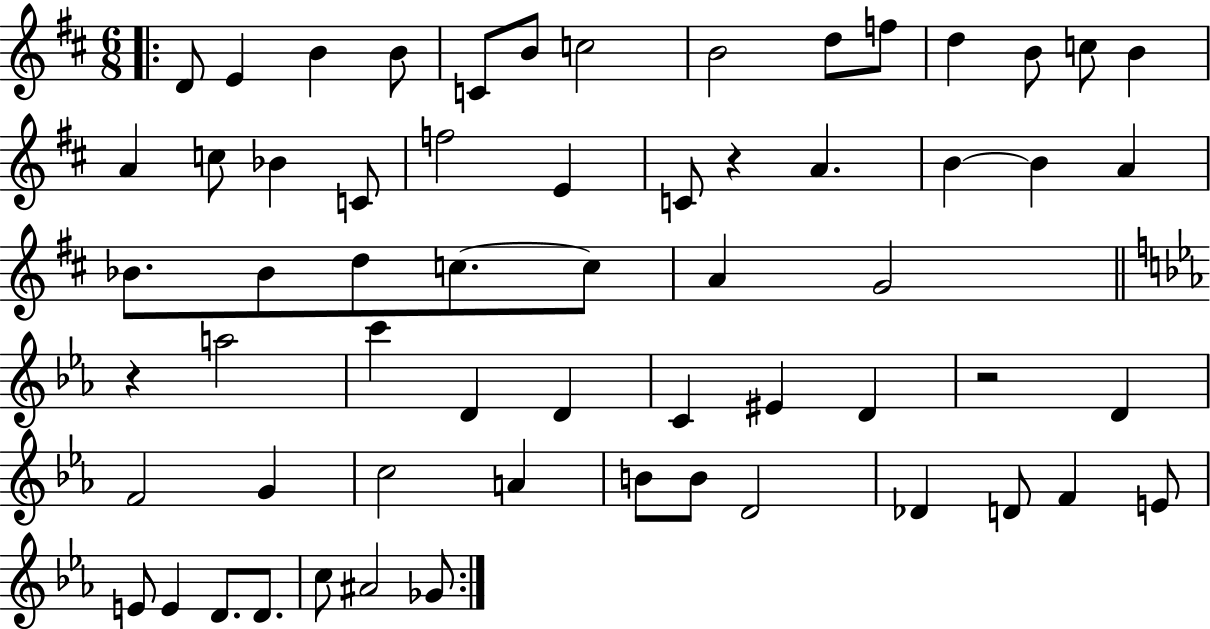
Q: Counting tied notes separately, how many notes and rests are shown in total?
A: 61